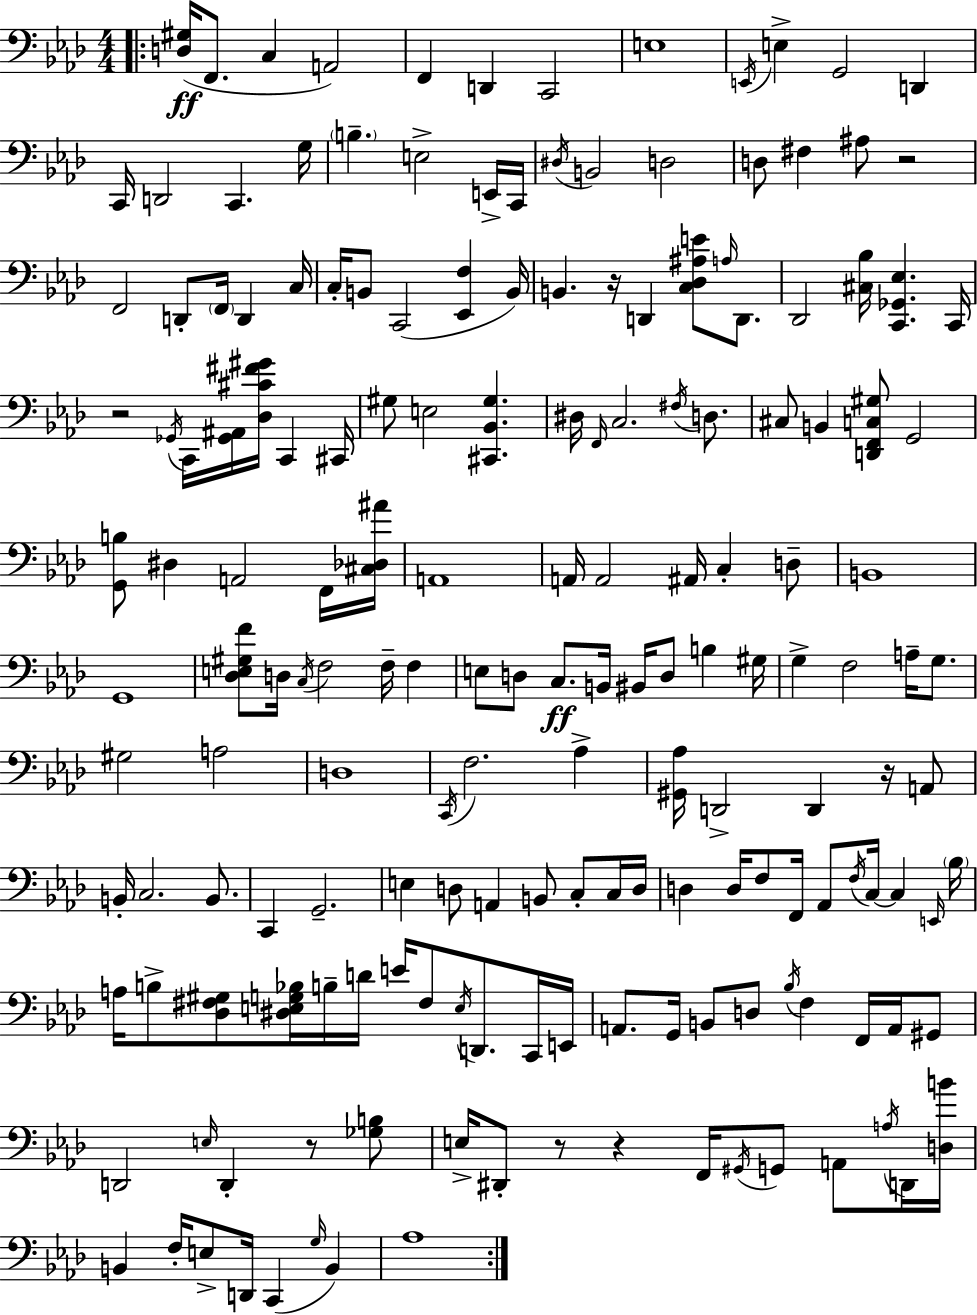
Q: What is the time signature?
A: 4/4